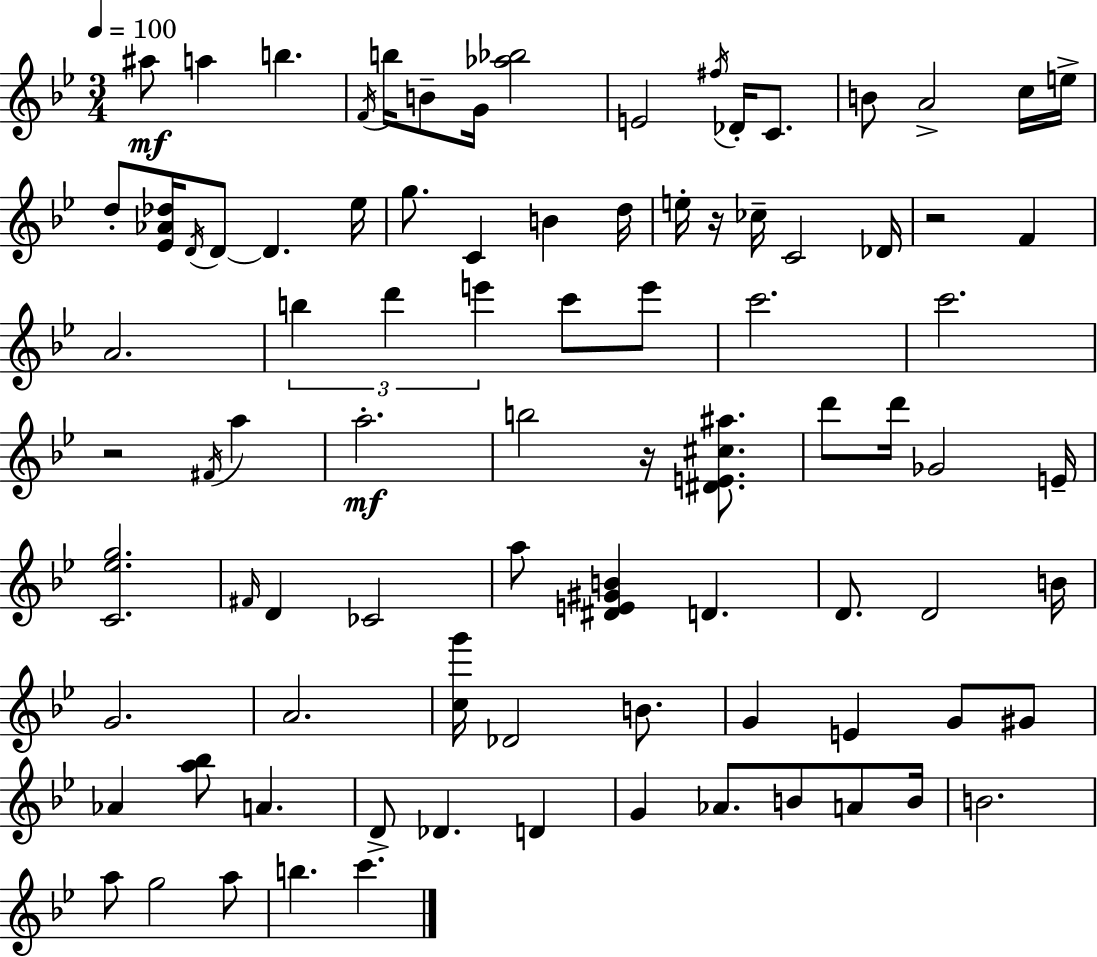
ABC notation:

X:1
T:
M:3/4
L:1/8
Q:1/4=100
K:Gm
!mf!^a =a2 =b3 | {/F/2} =b/2 !tenuto!=B G/2 [_a_b]4 | =E4 {/^f/2} ._D/2 C3/2 | =B !accent!A4 c/2 !accent!=e/2 |
.d [E_A_d]/2 {/=D/2} =D- =D3 e/2 | g3/2 C2 =B2 d/2 | .=e/2 z/2 !tenuto!_c/2 =C4 _D/2 | z4 F2 |
A6 | (3=b2 d'2 =e'2 c' =e' | c'6 | c'6 |
z4 {/^F/2} a2 | !mf!.a6 | =b4 z/2 [^D=E^c^a]3/2 | d' d'/2 _G4 !tenuto!=E/2 |
[Ceg]6 | {^F/2} D2 _C4 | a [^D=E^G=B]2 =D3 | D3/2 D4 =B/2 |
G6 | A6 | [cg']/2 _D4 =B3/2 | G2 =E2 G ^G |
_A2 [=ab] =A3 | !accent!D _D3 =D2 | G2 _A3/2 =B =A =B/2 | =B6 |
a g4 a | =b3 c'3 |]